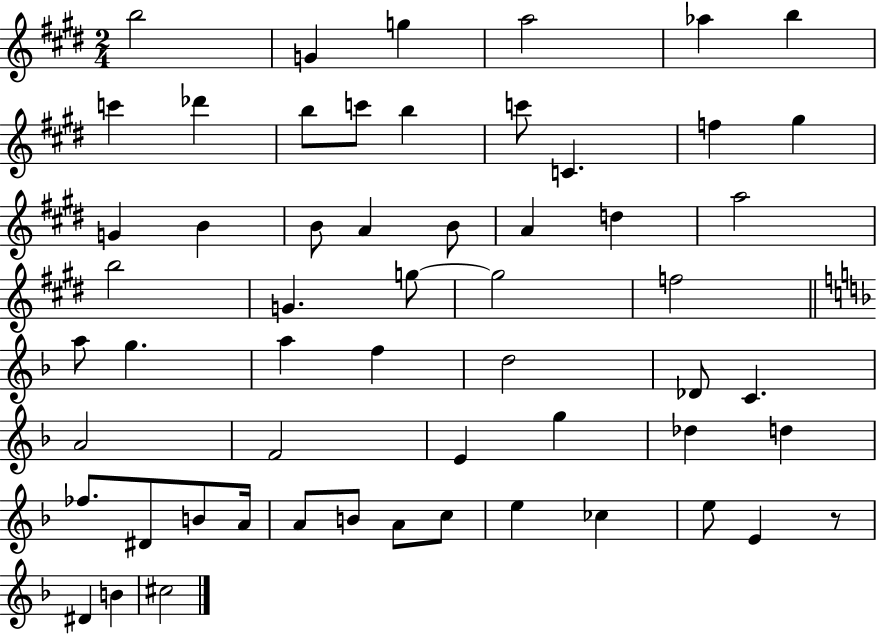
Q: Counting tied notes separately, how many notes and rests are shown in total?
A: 57